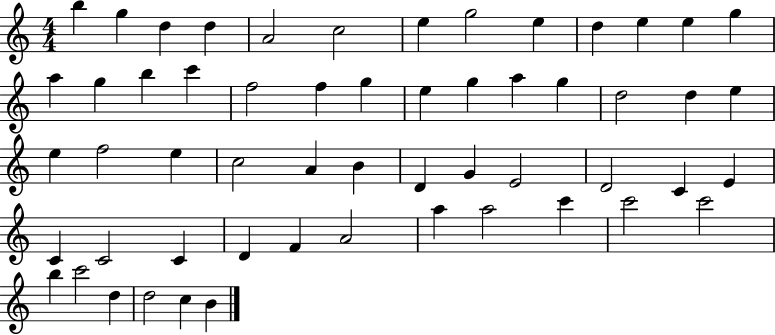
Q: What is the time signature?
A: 4/4